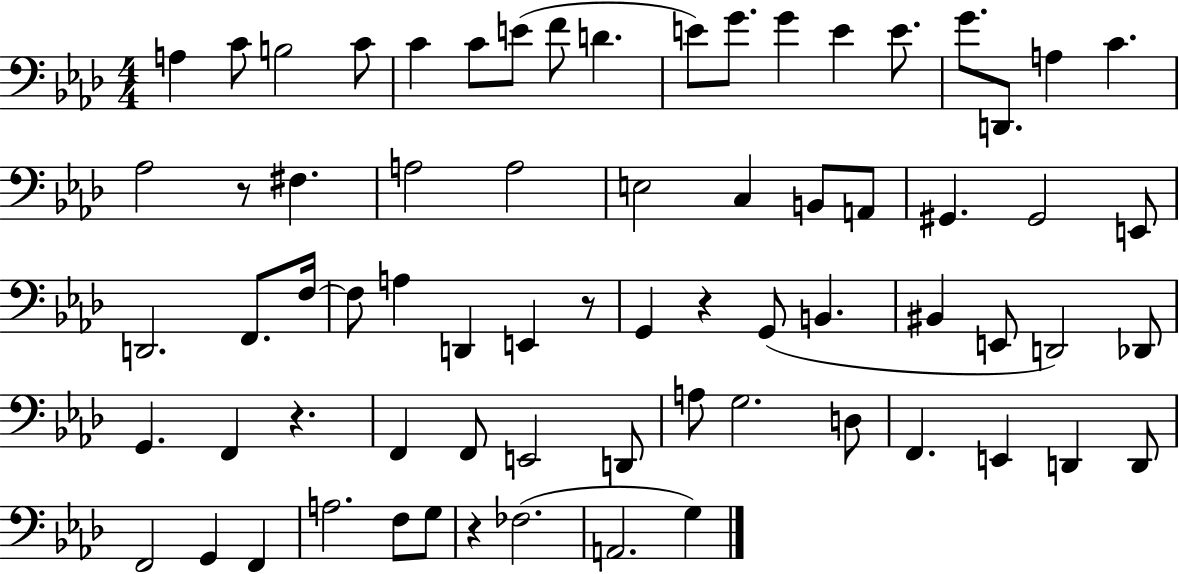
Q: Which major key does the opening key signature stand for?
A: Ab major